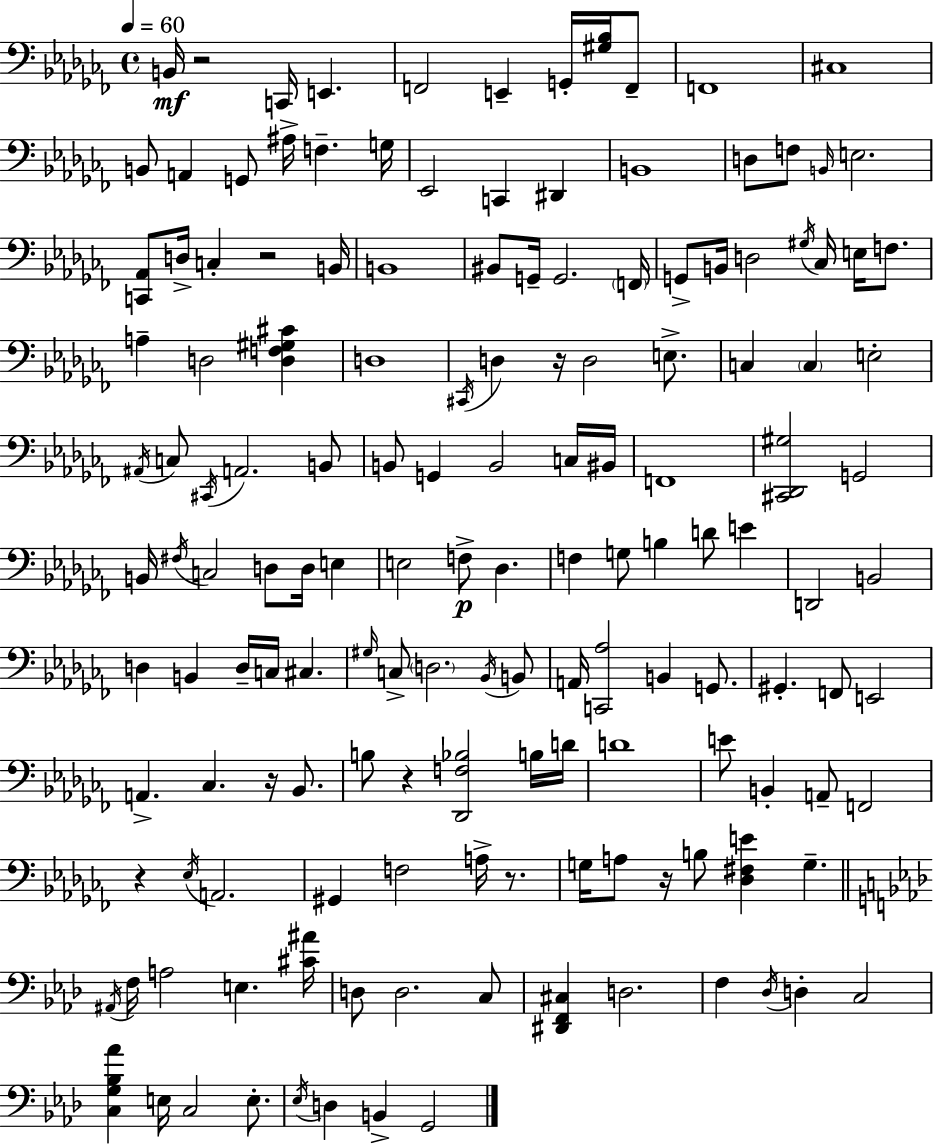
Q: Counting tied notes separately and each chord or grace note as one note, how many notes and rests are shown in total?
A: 149